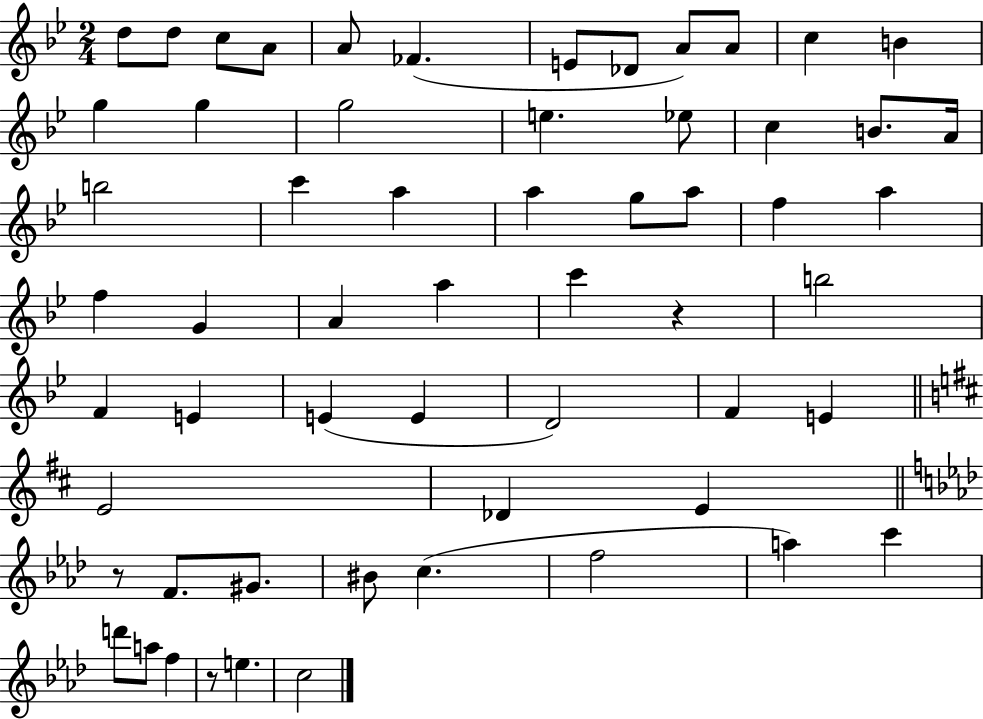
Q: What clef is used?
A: treble